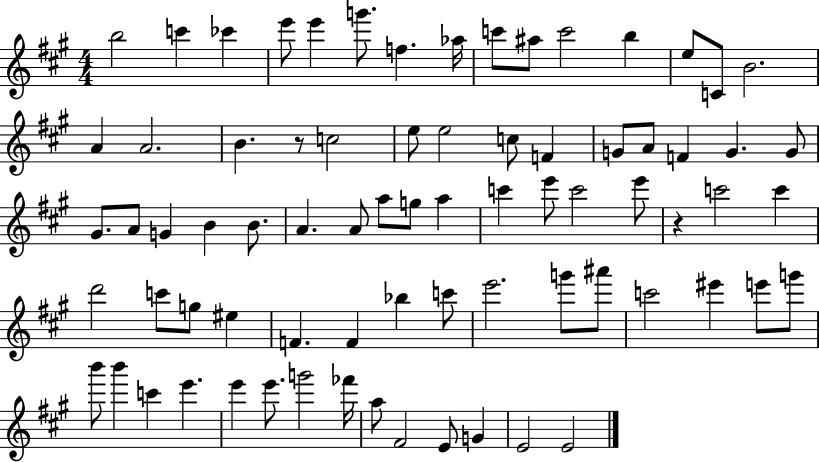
{
  \clef treble
  \numericTimeSignature
  \time 4/4
  \key a \major
  b''2 c'''4 ces'''4 | e'''8 e'''4 g'''8. f''4. aes''16 | c'''8 ais''8 c'''2 b''4 | e''8 c'8 b'2. | \break a'4 a'2. | b'4. r8 c''2 | e''8 e''2 c''8 f'4 | g'8 a'8 f'4 g'4. g'8 | \break gis'8. a'8 g'4 b'4 b'8. | a'4. a'8 a''8 g''8 a''4 | c'''4 e'''8 c'''2 e'''8 | r4 c'''2 c'''4 | \break d'''2 c'''8 g''8 eis''4 | f'4. f'4 bes''4 c'''8 | e'''2. g'''8 ais'''8 | c'''2 eis'''4 e'''8 g'''8 | \break b'''8 b'''4 c'''4 e'''4. | e'''4 e'''8. g'''2 fes'''16 | a''8 fis'2 e'8 g'4 | e'2 e'2 | \break \bar "|."
}